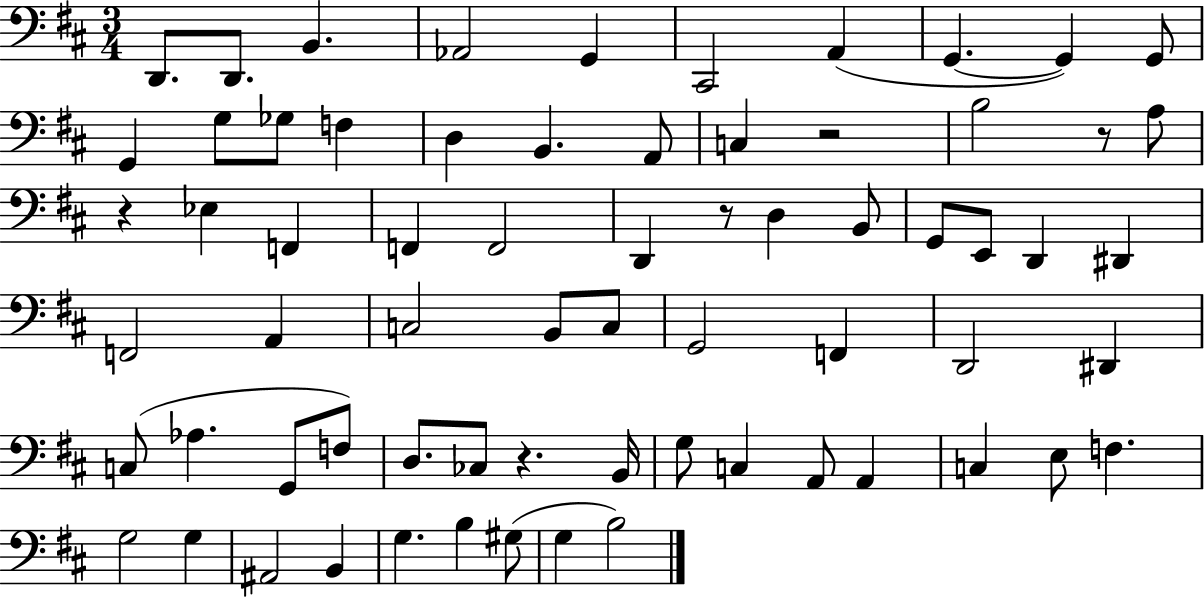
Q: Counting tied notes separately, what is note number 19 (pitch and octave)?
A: B3